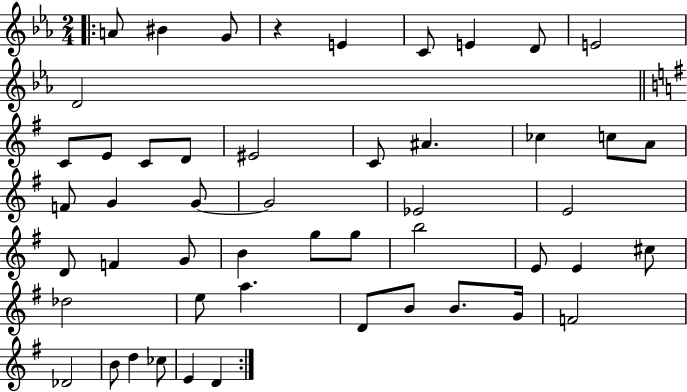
{
  \clef treble
  \numericTimeSignature
  \time 2/4
  \key ees \major
  \repeat volta 2 { \bar ".|:" a'8 bis'4 g'8 | r4 e'4 | c'8 e'4 d'8 | e'2 | \break d'2 | \bar "||" \break \key g \major c'8 e'8 c'8 d'8 | eis'2 | c'8 ais'4. | ces''4 c''8 a'8 | \break f'8 g'4 g'8~ | g'2 | ees'2 | e'2 | \break d'8 f'4 g'8 | b'4 g''8 g''8 | b''2 | e'8 e'4 cis''8 | \break des''2 | e''8 a''4. | d'8 b'8 b'8. g'16 | f'2 | \break des'2 | b'8 d''4 ces''8 | e'4 d'4 | }
}